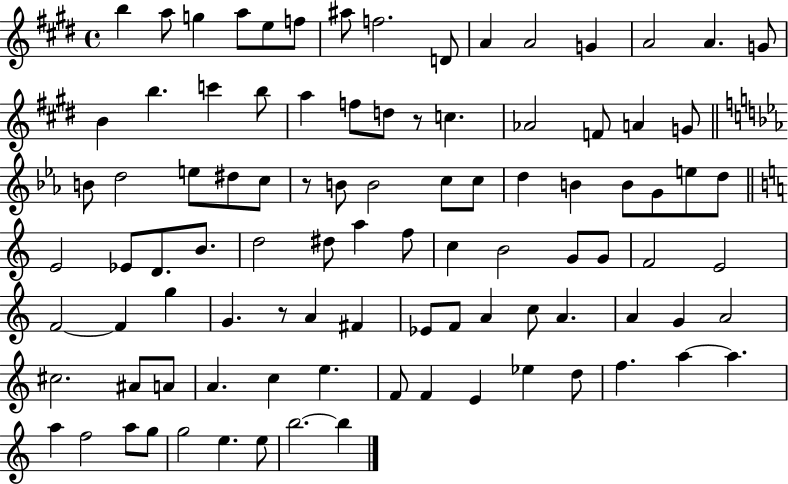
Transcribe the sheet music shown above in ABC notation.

X:1
T:
M:C
L:1/8
K:E
b2 a =g2 a e =f | ^a =f6 =D | A2 A4 =G2 | A4 A3 =G |
B2 b3 =c'2 b | a2 =f =d z =c3 | _A4 =F =A2 =G ||
K:Eb
=B d4 =e ^d c | z =B =B4 c c | d2 =B2 =B G =e d ||
K:C
E4 _E D3/2 B3/2 | d4 ^d a2 f | c2 B4 G G | F4 E4 |
F4- F2 g2 | G3 z A2 ^F2 | _E F A2 c A3 | A2 G2 A4 |
^c6 ^A =A | A3 c2 e3 | F F2 E2 _e2 d | f3 a2- a3 |
a2 f4 a g | g4 e3 e | b6- b2 |]